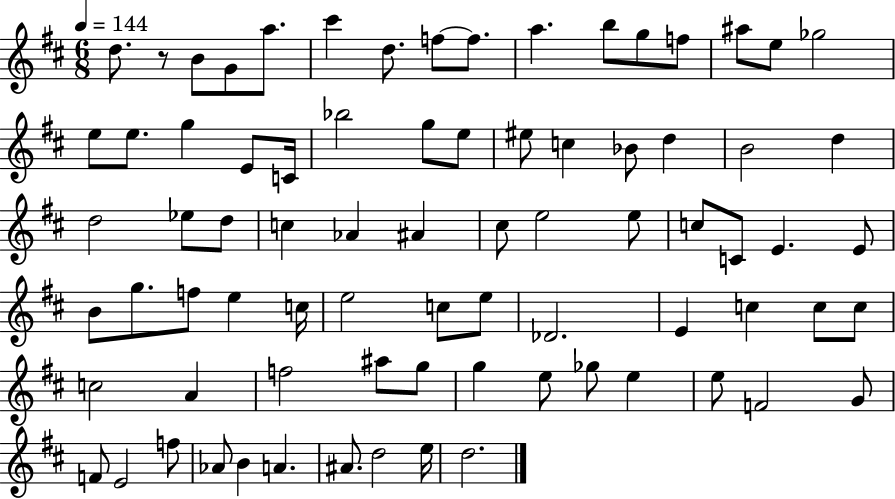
D5/e. R/e B4/e G4/e A5/e. C#6/q D5/e. F5/e F5/e. A5/q. B5/e G5/e F5/e A#5/e E5/e Gb5/h E5/e E5/e. G5/q E4/e C4/s Bb5/h G5/e E5/e E#5/e C5/q Bb4/e D5/q B4/h D5/q D5/h Eb5/e D5/e C5/q Ab4/q A#4/q C#5/e E5/h E5/e C5/e C4/e E4/q. E4/e B4/e G5/e. F5/e E5/q C5/s E5/h C5/e E5/e Db4/h. E4/q C5/q C5/e C5/e C5/h A4/q F5/h A#5/e G5/e G5/q E5/e Gb5/e E5/q E5/e F4/h G4/e F4/e E4/h F5/e Ab4/e B4/q A4/q. A#4/e. D5/h E5/s D5/h.